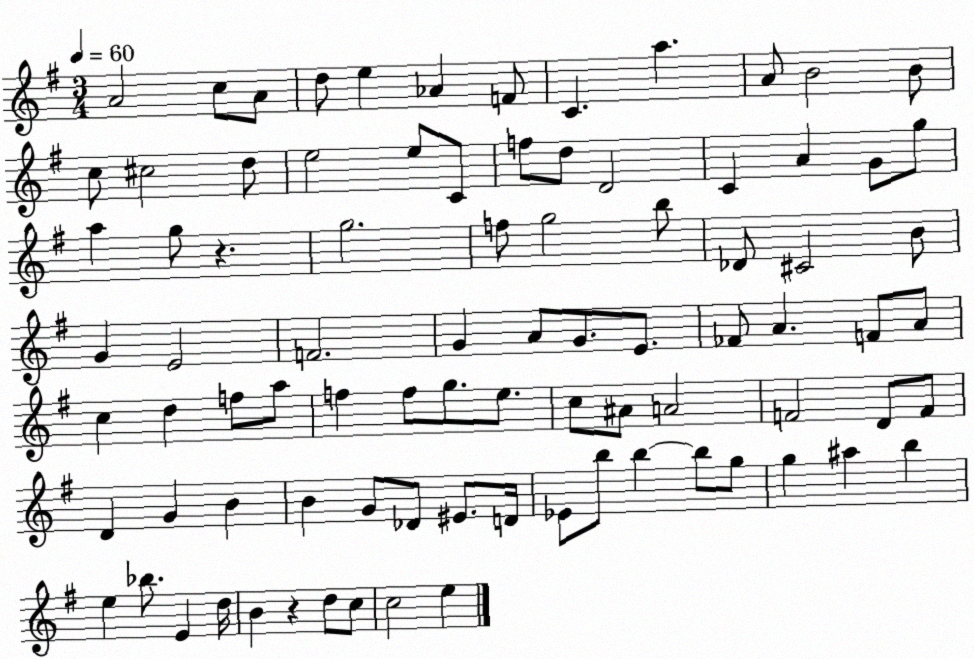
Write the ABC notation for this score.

X:1
T:
M:3/4
L:1/8
Q:1/4=60
K:G
A4 c A | d e2 _A2 =F | C3 a3 | A B4 B |
c ^c4 d | e4 e C | =f d D4 | C2 A2 G g |
a2 g z3 | g6 | =f g4 b | _D ^C4 B |
G2 E4 | =F6 | G2 A G3/2 E3/2 | _F A3 =F A |
c2 d2 =f a | =f2 =f g3/2 e3/2 | c ^A =A4 | =F4 D =F |
D2 G2 B2 | B2 G _D ^E3/2 =D/2 | _E b b2- b g | g2 ^a2 b2 |
e2 _b3/2 E2 d/2 | B2 z2 d c | c4 e2 |]